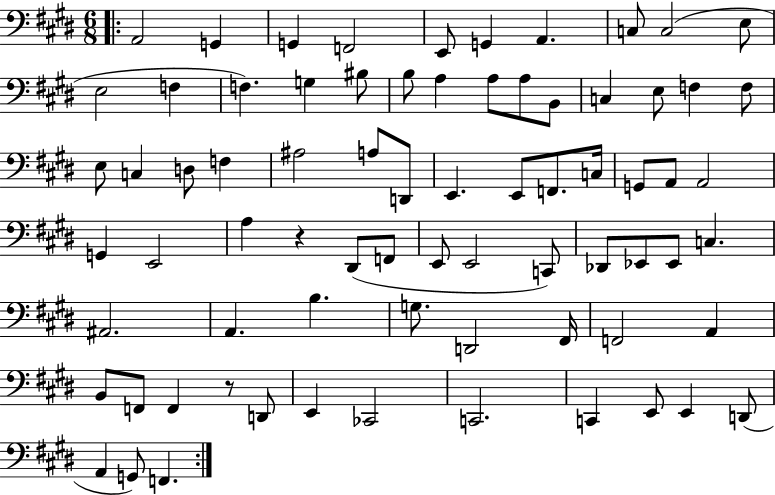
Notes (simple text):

A2/h G2/q G2/q F2/h E2/e G2/q A2/q. C3/e C3/h E3/e E3/h F3/q F3/q. G3/q B#3/e B3/e A3/q A3/e A3/e B2/e C3/q E3/e F3/q F3/e E3/e C3/q D3/e F3/q A#3/h A3/e D2/e E2/q. E2/e F2/e. C3/s G2/e A2/e A2/h G2/q E2/h A3/q R/q D#2/e F2/e E2/e E2/h C2/e Db2/e Eb2/e Eb2/e C3/q. A#2/h. A2/q. B3/q. G3/e. D2/h F#2/s F2/h A2/q B2/e F2/e F2/q R/e D2/e E2/q Cb2/h C2/h. C2/q E2/e E2/q D2/e A2/q G2/e F2/q.